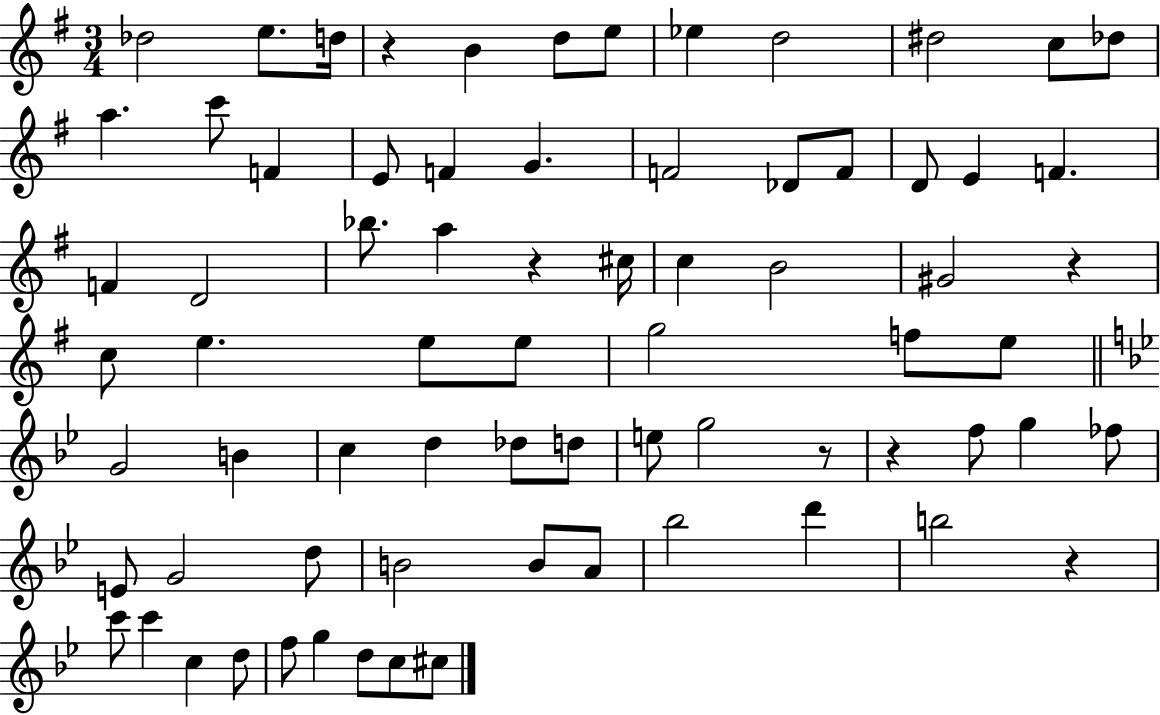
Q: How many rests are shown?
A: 6